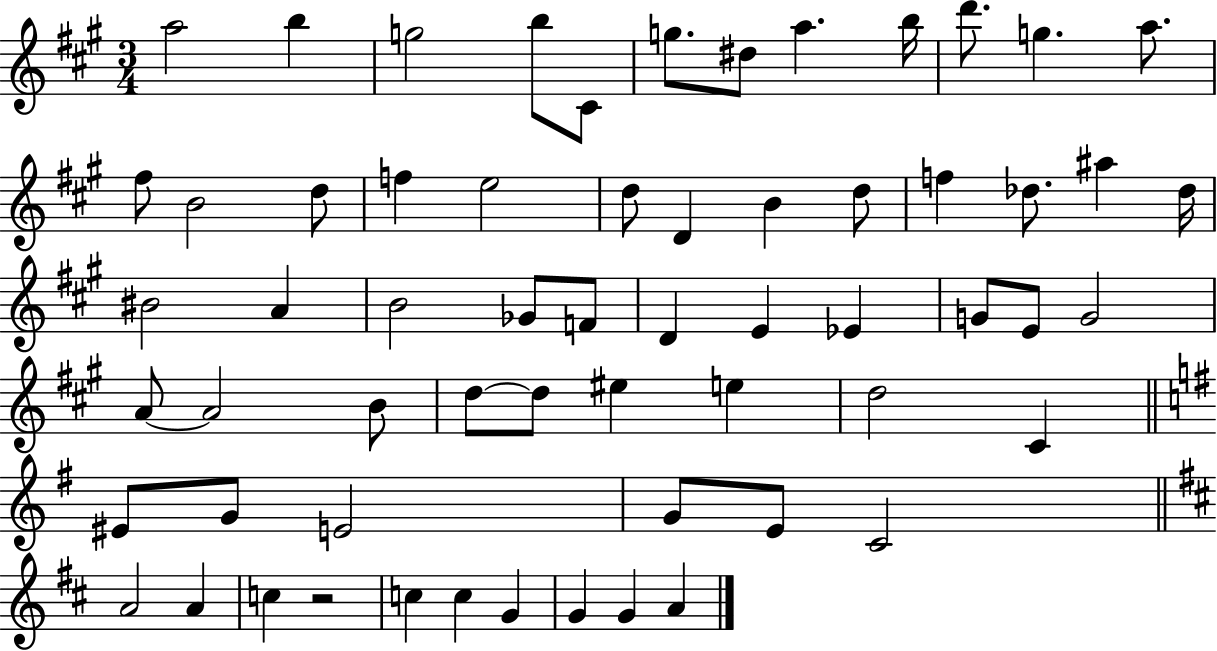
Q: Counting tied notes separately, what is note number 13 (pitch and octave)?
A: F#5